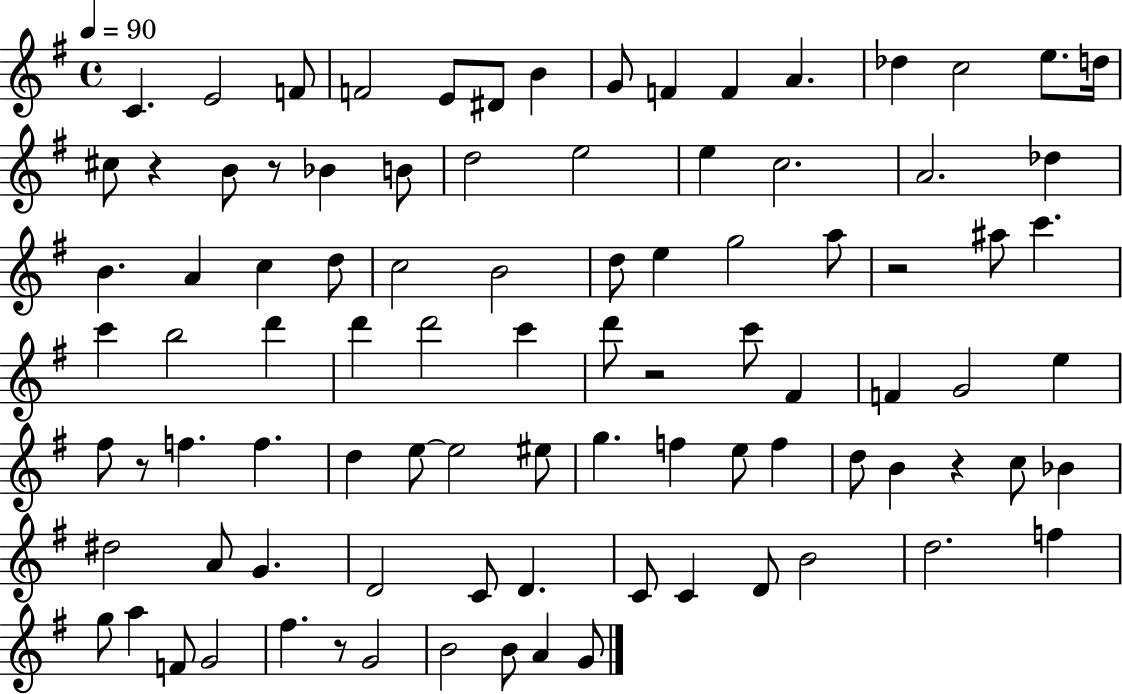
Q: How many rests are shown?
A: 7